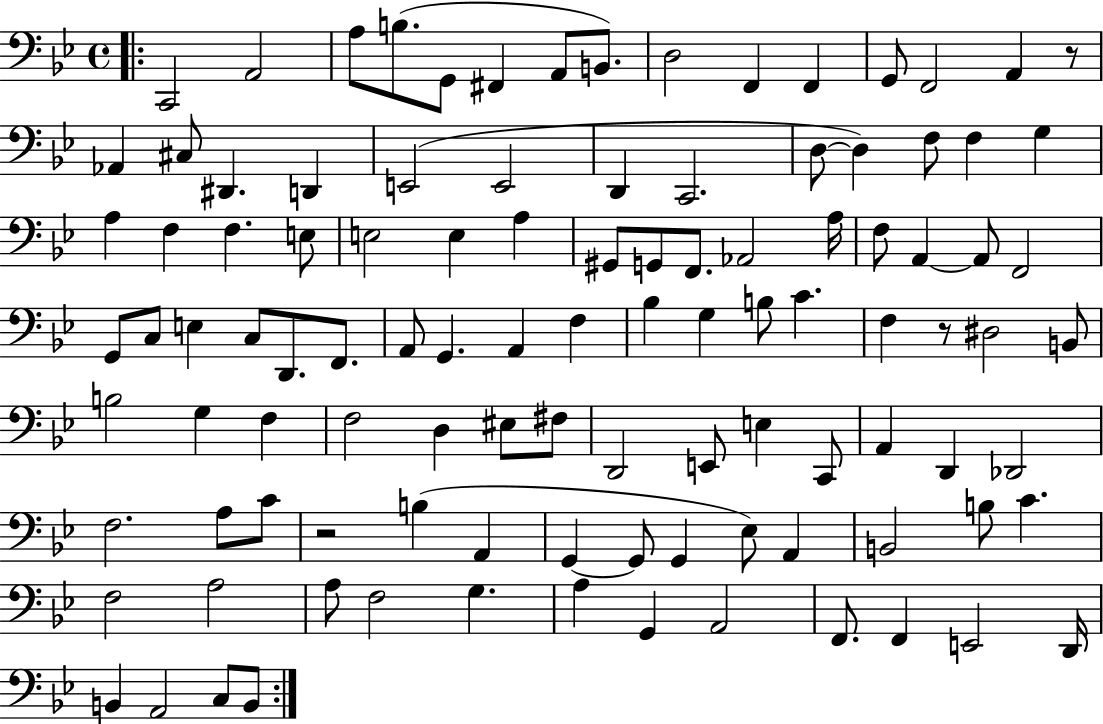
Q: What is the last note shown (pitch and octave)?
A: B2